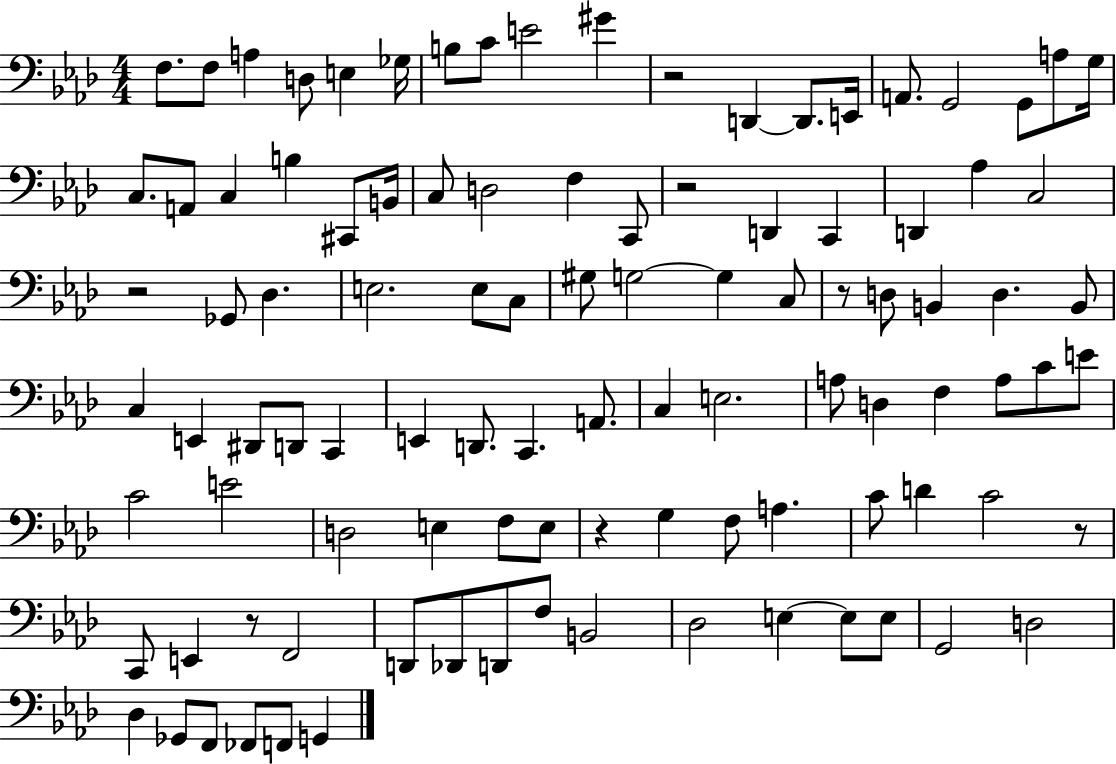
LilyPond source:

{
  \clef bass
  \numericTimeSignature
  \time 4/4
  \key aes \major
  f8. f8 a4 d8 e4 ges16 | b8 c'8 e'2 gis'4 | r2 d,4~ d,8. e,16 | a,8. g,2 g,8 a8 g16 | \break c8. a,8 c4 b4 cis,8 b,16 | c8 d2 f4 c,8 | r2 d,4 c,4 | d,4 aes4 c2 | \break r2 ges,8 des4. | e2. e8 c8 | gis8 g2~ g4 c8 | r8 d8 b,4 d4. b,8 | \break c4 e,4 dis,8 d,8 c,4 | e,4 d,8. c,4. a,8. | c4 e2. | a8 d4 f4 a8 c'8 e'8 | \break c'2 e'2 | d2 e4 f8 e8 | r4 g4 f8 a4. | c'8 d'4 c'2 r8 | \break c,8 e,4 r8 f,2 | d,8 des,8 d,8 f8 b,2 | des2 e4~ e8 e8 | g,2 d2 | \break des4 ges,8 f,8 fes,8 f,8 g,4 | \bar "|."
}